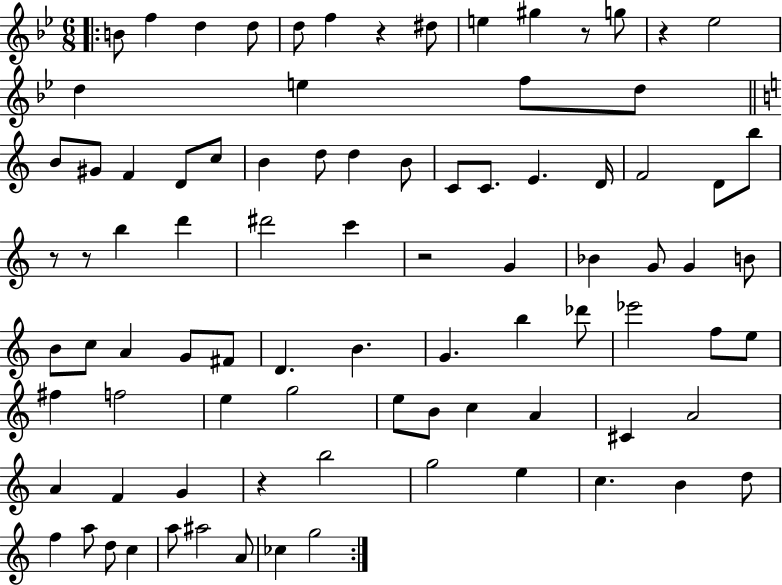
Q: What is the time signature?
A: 6/8